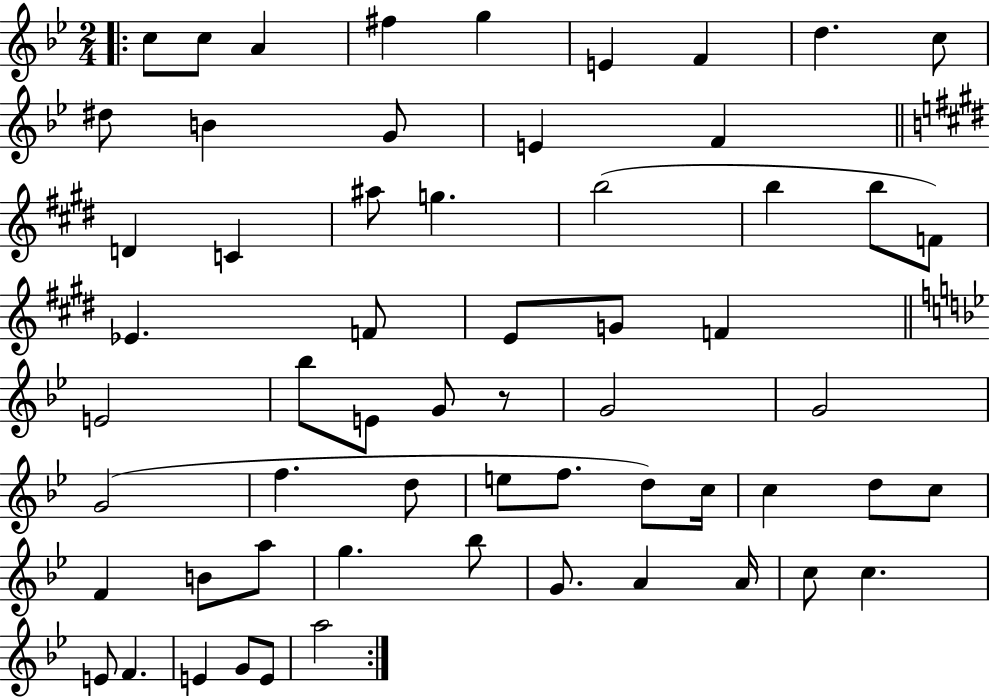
X:1
T:
M:2/4
L:1/8
K:Bb
|: c c A2 | ^f2 g2 | =E2 F2 | d3 c |
^d =B2 G | =E2 F2 ||
K:E
=D2 =C2 | ^a =g3 | (b4 | b2 b =F) |
_E3 =F | E =G =F2 ||
K:Bb
=E4 | b =E G z | G4 | G4 |
(G4 | f3 d | =e f3/2 d) c/2 | c2 d c |
F2 =B a | g3 b | G3/2 A2 A/2 | c c3 |
=E F3 | =E2 G =E | a4 :|